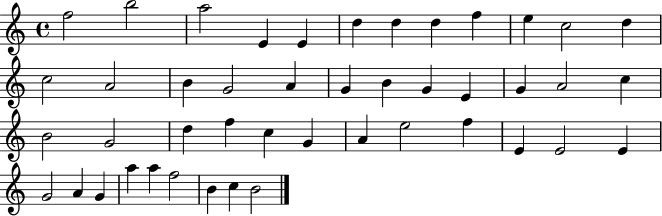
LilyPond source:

{
  \clef treble
  \time 4/4
  \defaultTimeSignature
  \key c \major
  f''2 b''2 | a''2 e'4 e'4 | d''4 d''4 d''4 f''4 | e''4 c''2 d''4 | \break c''2 a'2 | b'4 g'2 a'4 | g'4 b'4 g'4 e'4 | g'4 a'2 c''4 | \break b'2 g'2 | d''4 f''4 c''4 g'4 | a'4 e''2 f''4 | e'4 e'2 e'4 | \break g'2 a'4 g'4 | a''4 a''4 f''2 | b'4 c''4 b'2 | \bar "|."
}